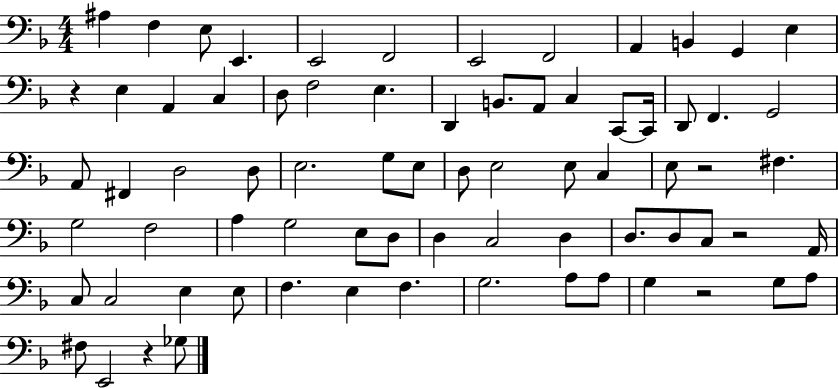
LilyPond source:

{
  \clef bass
  \numericTimeSignature
  \time 4/4
  \key f \major
  ais4 f4 e8 e,4. | e,2 f,2 | e,2 f,2 | a,4 b,4 g,4 e4 | \break r4 e4 a,4 c4 | d8 f2 e4. | d,4 b,8. a,8 c4 c,8~ c,16 | d,8 f,4. g,2 | \break a,8 fis,4 d2 d8 | e2. g8 e8 | d8 e2 e8 c4 | e8 r2 fis4. | \break g2 f2 | a4 g2 e8 d8 | d4 c2 d4 | d8. d8 c8 r2 a,16 | \break c8 c2 e4 e8 | f4. e4 f4. | g2. a8 a8 | g4 r2 g8 a8 | \break fis8 e,2 r4 ges8 | \bar "|."
}